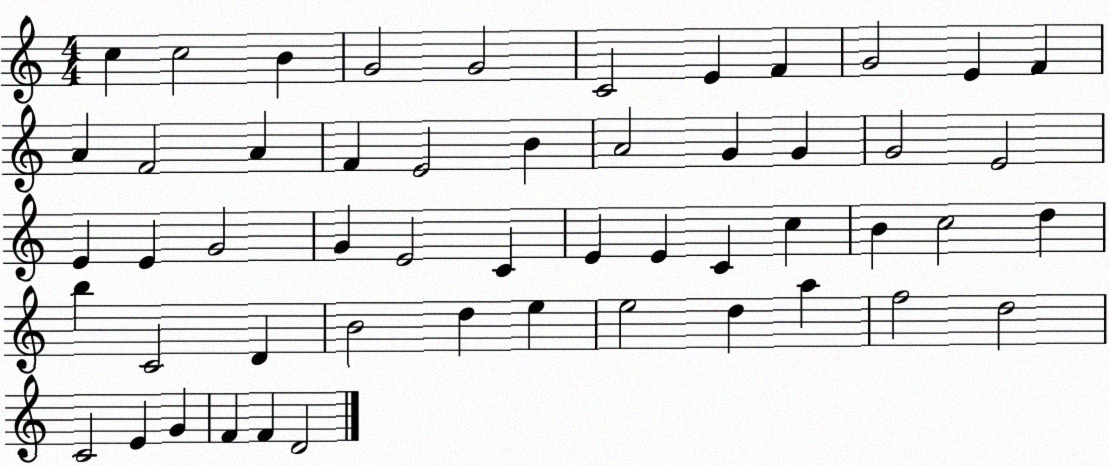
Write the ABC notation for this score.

X:1
T:
M:4/4
L:1/8
K:C
c2 c4 B2 | G4 G4 | C4 E2 F2 | G4 E2 F2 |
A2 F4 A2 | F2 E4 B2 | A4 G2 G2 | G4 E4 |
E2 E2 G4 | G2 E4 C2 | E2 E2 C2 c2 | B2 c4 d2 |
b2 C4 D2 | B4 d2 e2 | e4 d2 a2 | f4 d4 |
C4 E2 G2 | F2 F2 D4 |]